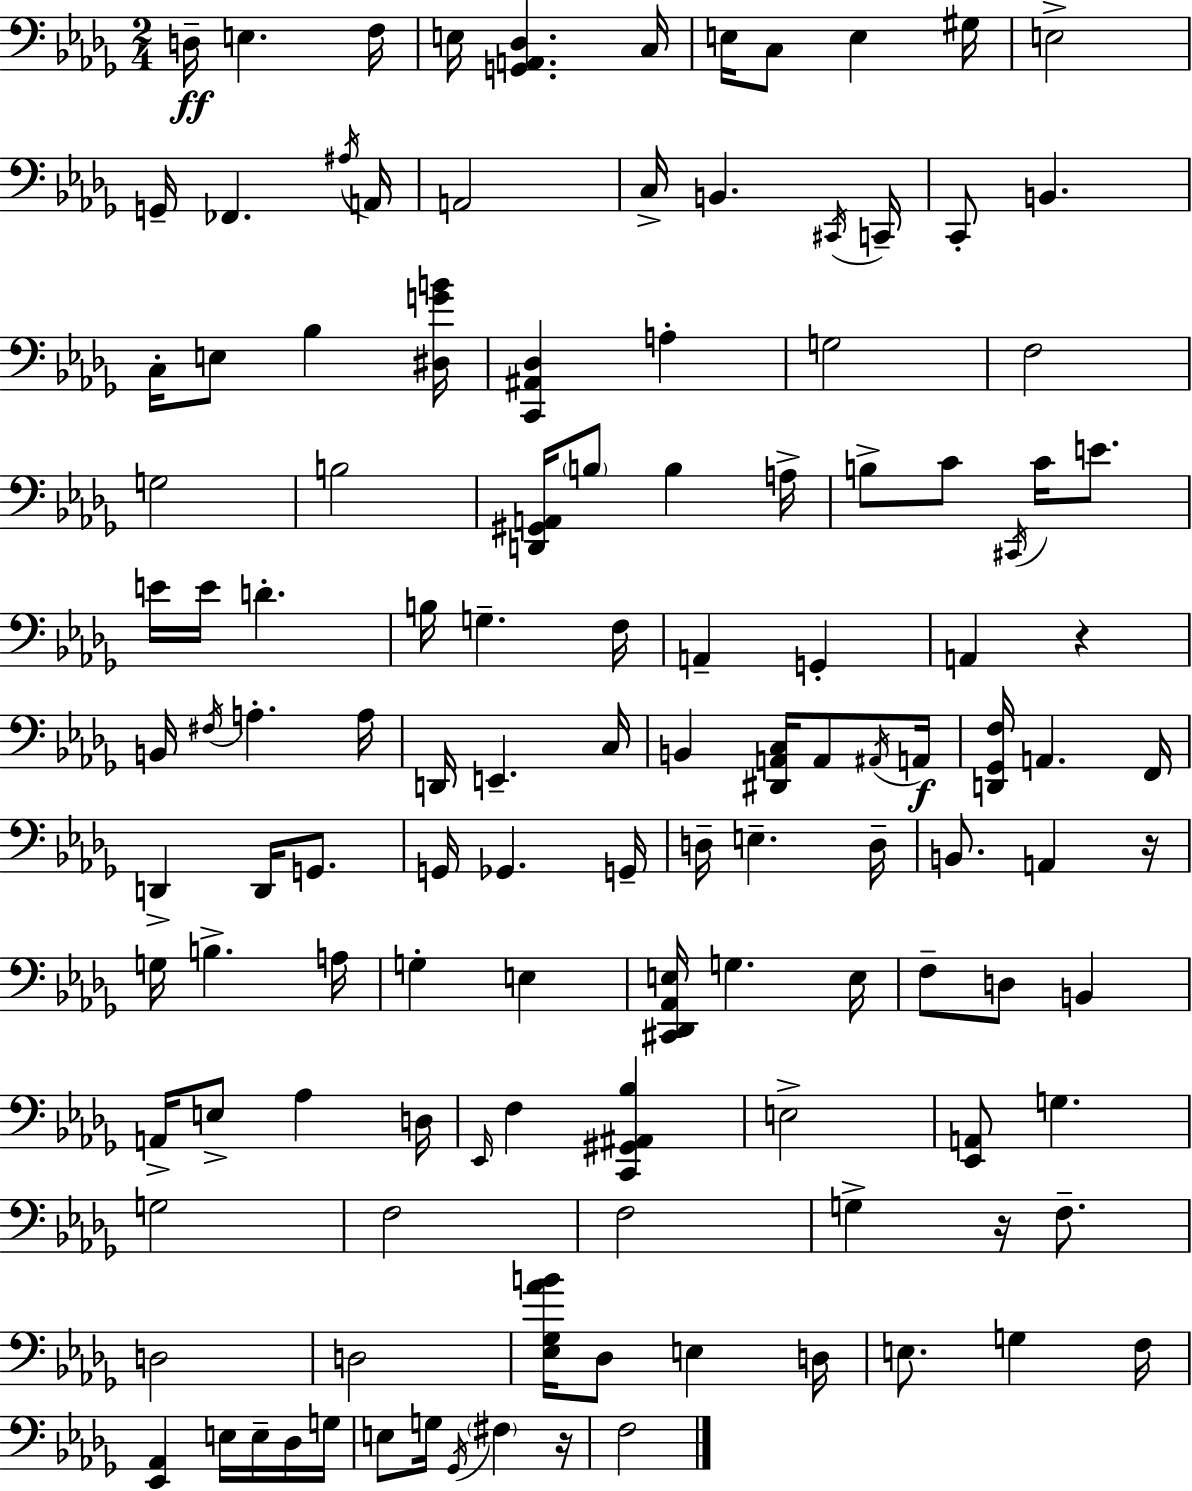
D3/s E3/q. F3/s E3/s [G2,A2,Db3]/q. C3/s E3/s C3/e E3/q G#3/s E3/h G2/s Fb2/q. {A#3/s} A2/s A2/h C3/s B2/q. {C#2/s} C2/s C2/e B2/q. C3/s E3/e Bb3/q [D#3,G4,B4]/s [C2,A#2,Db3]/q A3/q G3/h F3/h G3/h B3/h [D2,G#2,A2]/s B3/e B3/q A3/s B3/e C4/e {C#2/s} C4/s E4/e. E4/s E4/s D4/q. B3/s G3/q. F3/s A2/q G2/q A2/q R/q B2/s {F#3/s} A3/q. A3/s D2/s E2/q. C3/s B2/q [D#2,A2,C3]/s A2/e {A#2/s} A2/s [D2,Gb2,F3]/s A2/q. F2/s D2/q D2/s G2/e. G2/s Gb2/q. G2/s D3/s E3/q. D3/s B2/e. A2/q R/s G3/s B3/q. A3/s G3/q E3/q [C#2,Db2,Ab2,E3]/s G3/q. E3/s F3/e D3/e B2/q A2/s E3/e Ab3/q D3/s {Eb2/s} F3/q [C2,G#2,A#2,Bb3]/q E3/h [Eb2,A2]/e G3/q. G3/h F3/h F3/h G3/q R/s F3/e. D3/h D3/h [Eb3,Gb3,Ab4,B4]/s Db3/e E3/q D3/s E3/e. G3/q F3/s [Eb2,Ab2]/q E3/s E3/s Db3/s G3/s E3/e G3/s {Gb2/s} F#3/q R/s F3/h